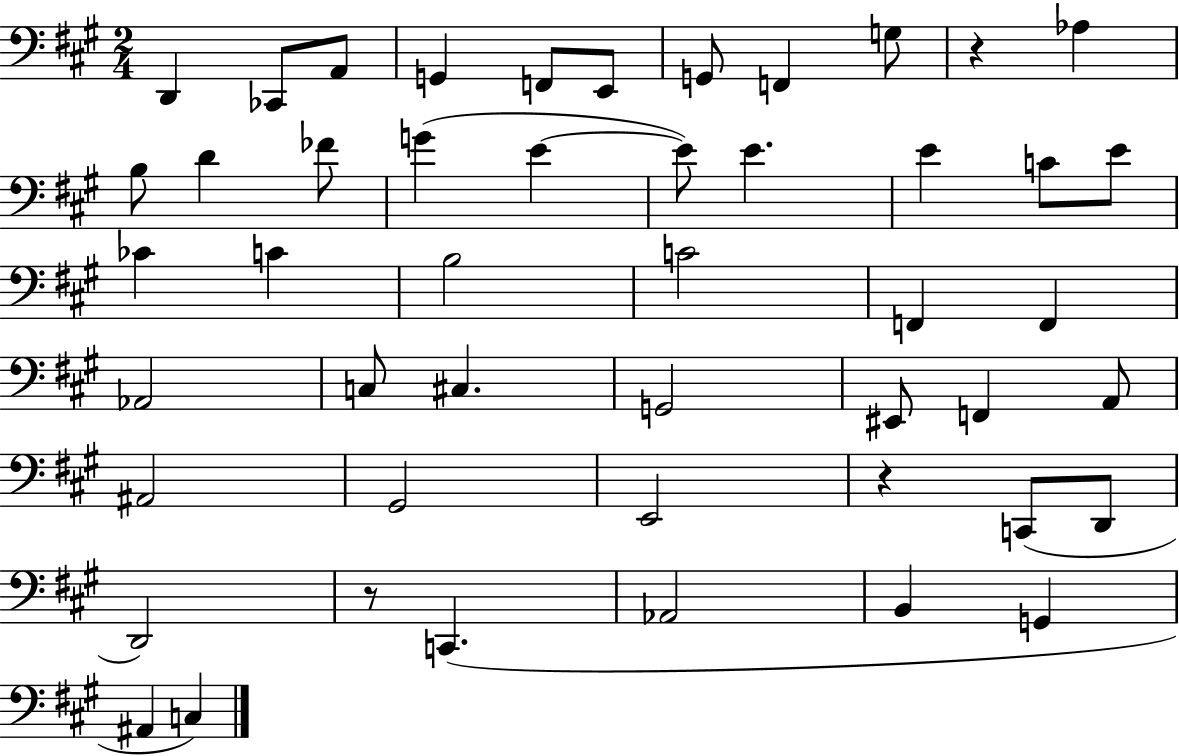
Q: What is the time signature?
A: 2/4